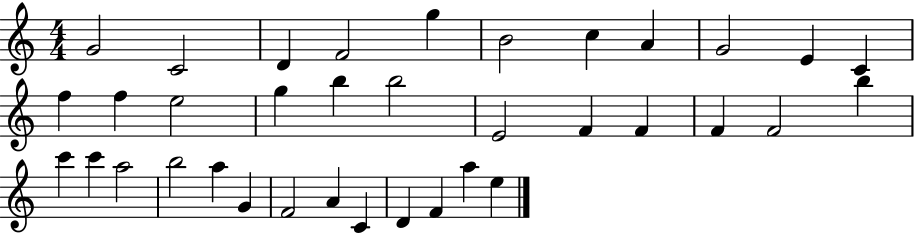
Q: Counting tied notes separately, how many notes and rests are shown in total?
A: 36